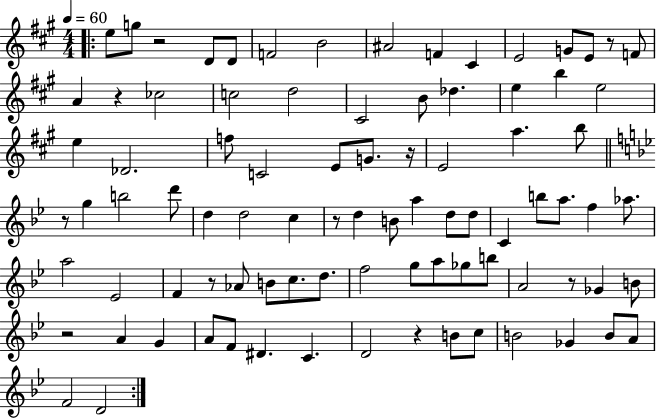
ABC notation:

X:1
T:
M:4/4
L:1/8
Q:1/4=60
K:A
|: e =g z4 D D | =F4 B4 | ^A4 =F2 C2 | E4 =G E z =F |
A2 z2 _c4 | =c4 d4 | C4 B _d3 | e2 b2 e4 |
e2 _D6 | =f =C4 E =G3/2 z/2 | E4 a3 b ||
K:Gm
z g2 =b4 d' | d2 d4 c2 | z d2 =B a2 d d | C2 =b a3/2 f2 _a3/2 |
a4 E4 | F2 z _A =B c3/2 d3/2 | f4 g a _g =b | A4 z _G2 =B |
z4 A2 G2 | A F ^D3 C3 | D4 z2 =B c | =B4 _G2 =B A |
F4 D4 :|